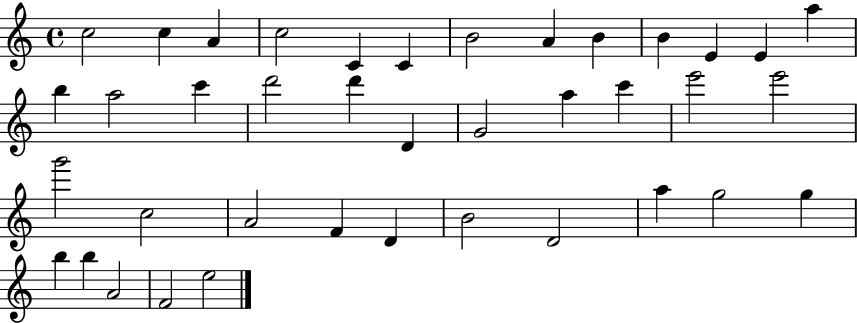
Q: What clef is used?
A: treble